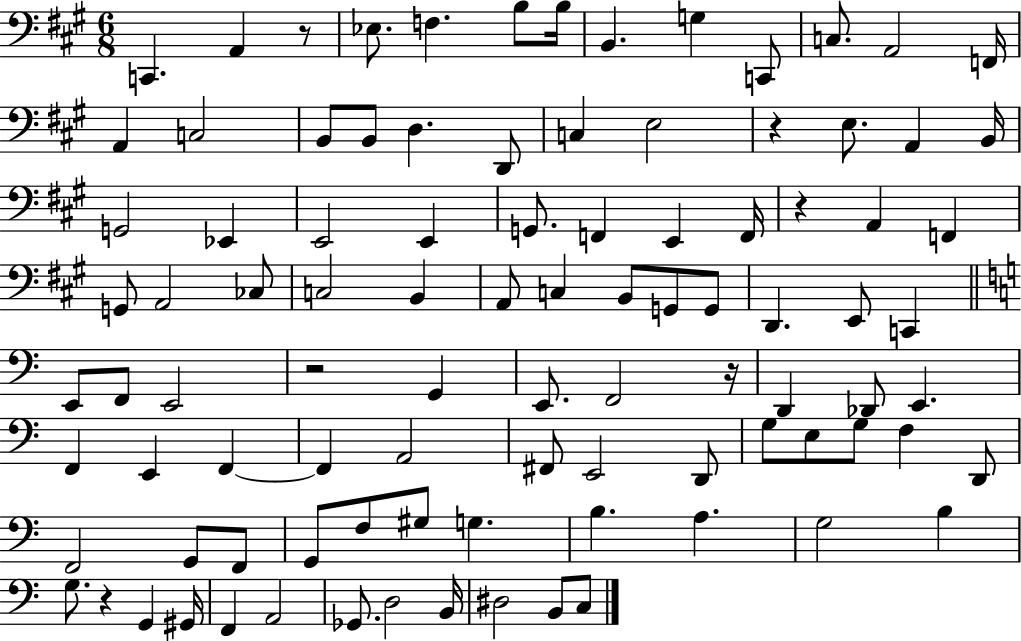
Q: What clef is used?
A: bass